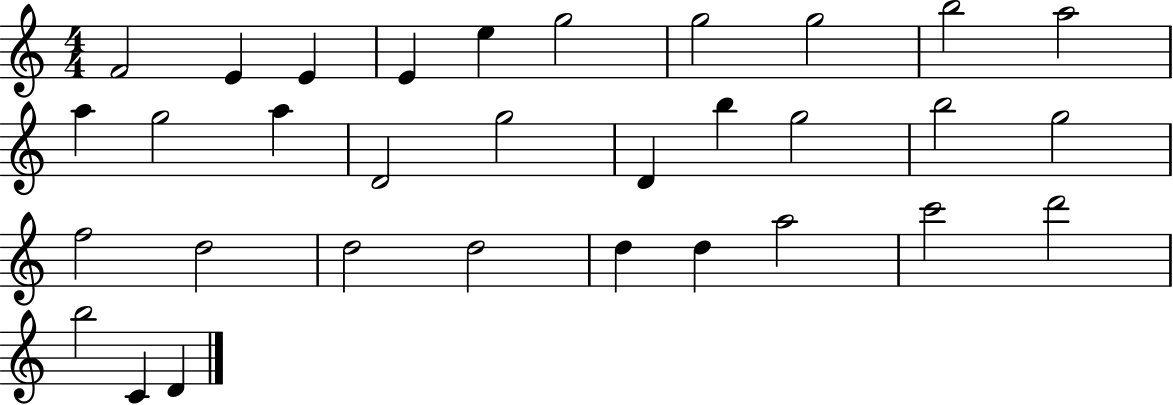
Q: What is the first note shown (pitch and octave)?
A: F4